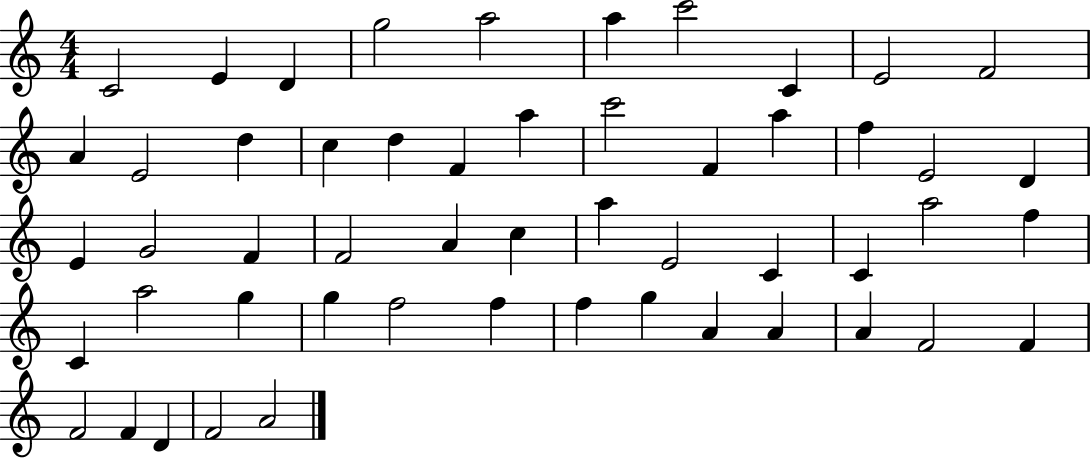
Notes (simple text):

C4/h E4/q D4/q G5/h A5/h A5/q C6/h C4/q E4/h F4/h A4/q E4/h D5/q C5/q D5/q F4/q A5/q C6/h F4/q A5/q F5/q E4/h D4/q E4/q G4/h F4/q F4/h A4/q C5/q A5/q E4/h C4/q C4/q A5/h F5/q C4/q A5/h G5/q G5/q F5/h F5/q F5/q G5/q A4/q A4/q A4/q F4/h F4/q F4/h F4/q D4/q F4/h A4/h